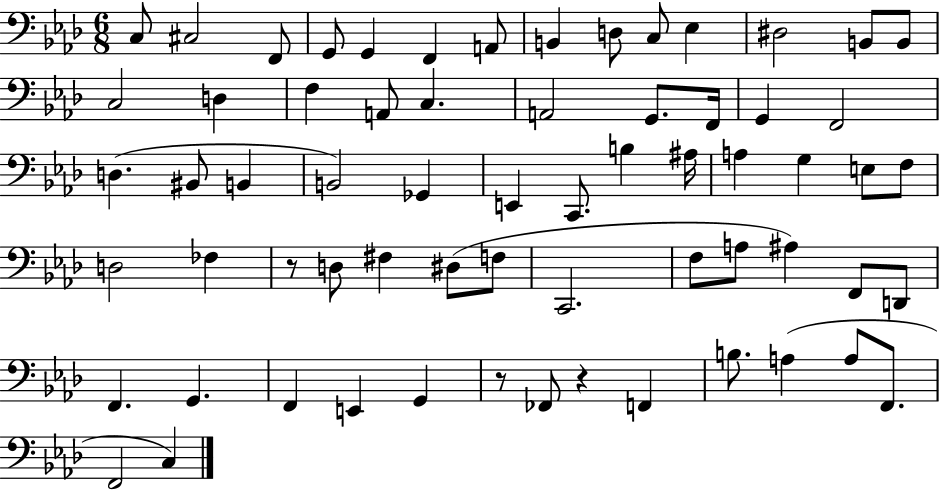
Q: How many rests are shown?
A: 3